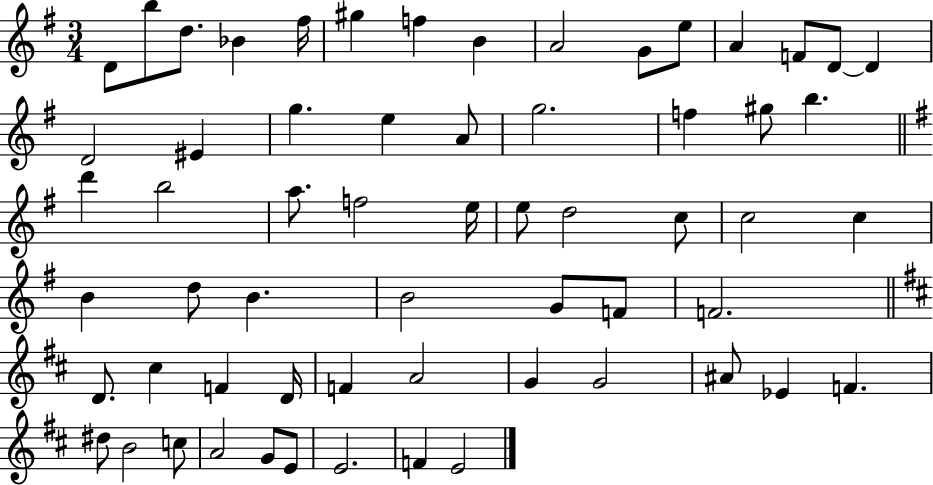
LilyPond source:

{
  \clef treble
  \numericTimeSignature
  \time 3/4
  \key g \major
  d'8 b''8 d''8. bes'4 fis''16 | gis''4 f''4 b'4 | a'2 g'8 e''8 | a'4 f'8 d'8~ d'4 | \break d'2 eis'4 | g''4. e''4 a'8 | g''2. | f''4 gis''8 b''4. | \break \bar "||" \break \key g \major d'''4 b''2 | a''8. f''2 e''16 | e''8 d''2 c''8 | c''2 c''4 | \break b'4 d''8 b'4. | b'2 g'8 f'8 | f'2. | \bar "||" \break \key d \major d'8. cis''4 f'4 d'16 | f'4 a'2 | g'4 g'2 | ais'8 ees'4 f'4. | \break dis''8 b'2 c''8 | a'2 g'8 e'8 | e'2. | f'4 e'2 | \break \bar "|."
}